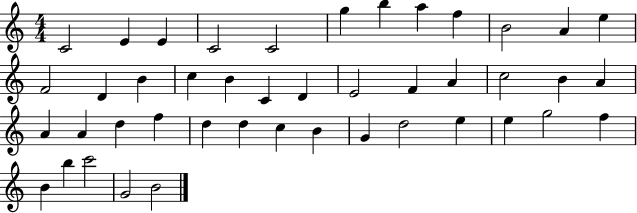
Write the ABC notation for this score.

X:1
T:
M:4/4
L:1/8
K:C
C4 E2 E2 | C4 C4 | g2 b2 a2 f2 | B4 A2 e2 |
F4 D2 B2 | c2 B2 C2 D2 | E4 F2 A2 | c4 B2 A2 |
A2 A2 d2 f2 | d2 d2 c2 B2 | G2 d4 e2 | e2 g4 f2 |
B2 b2 c'4 | G4 B4 |]